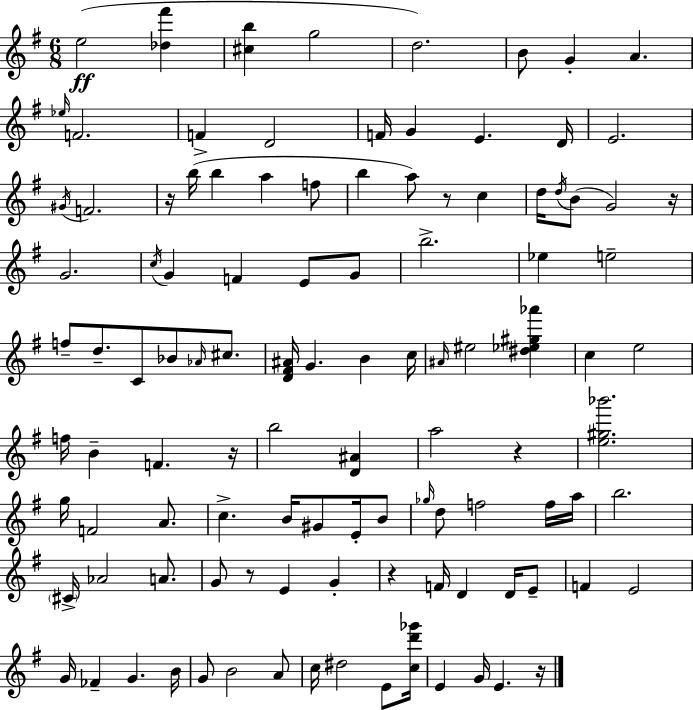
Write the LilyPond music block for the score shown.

{
  \clef treble
  \numericTimeSignature
  \time 6/8
  \key e \minor
  e''2(\ff <des'' fis'''>4 | <cis'' b''>4 g''2 | d''2.) | b'8 g'4-. a'4. | \break \grace { ees''16 } f'2. | f'4-> d'2 | f'16 g'4 e'4. d'16 | e'2. | \break \acciaccatura { gis'16 } f'2. | r16 b''16( b''4 a''4 f''8 | b''4 a''8) r8 c''4 | d''16 \acciaccatura { d''16 }( b'8 g'2) r16 | \break g'2. | \acciaccatura { c''16 } g'4 f'4 e'8 g'8 | b''2.-> | ees''4 e''2-- | \break f''8-- d''8.-- c'8 bes'8 \grace { aes'16 } cis''8. | <d' fis' ais'>16 g'4. b'4 c''16 | \grace { ais'16 } eis''2 <dis'' ees'' gis'' aes'''>4 | c''4 e''2 | \break f''16 b'4-- f'4. r16 | b''2 <d' ais'>4 | a''2 r4 | <e'' gis'' bes'''>2. | \break g''16 f'2 a'8. | c''4.-> b'16 gis'8 e'16-. b'8 | \grace { ges''16 } d''8 f''2 f''16 a''16 | b''2. | \break \parenthesize cis'16-> aes'2 a'8. | g'8 r8 e'4 g'4-. | r4 f'16 d'4 d'16 e'8-- | f'4 e'2 | \break g'16 fes'4-- g'4. b'16 | g'8 b'2 a'8 | c''16 dis''2 e'8 <c'' d''' ges'''>16 | e'4 g'16 e'4. r16 | \break \bar "|."
}